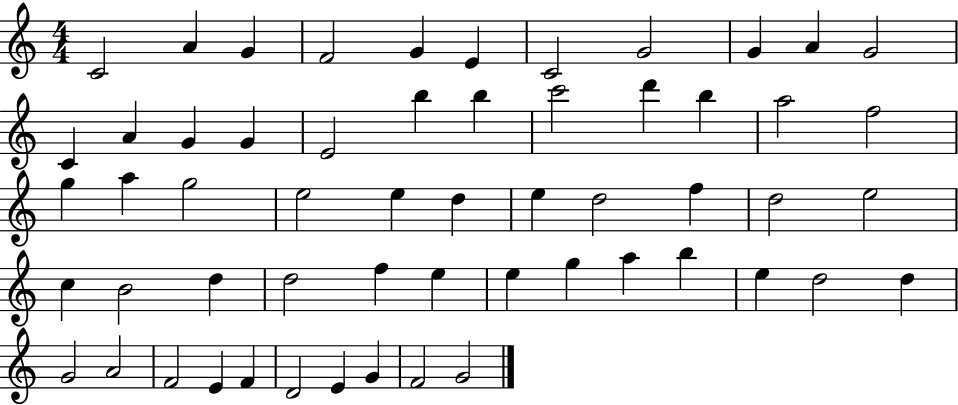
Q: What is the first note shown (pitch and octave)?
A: C4